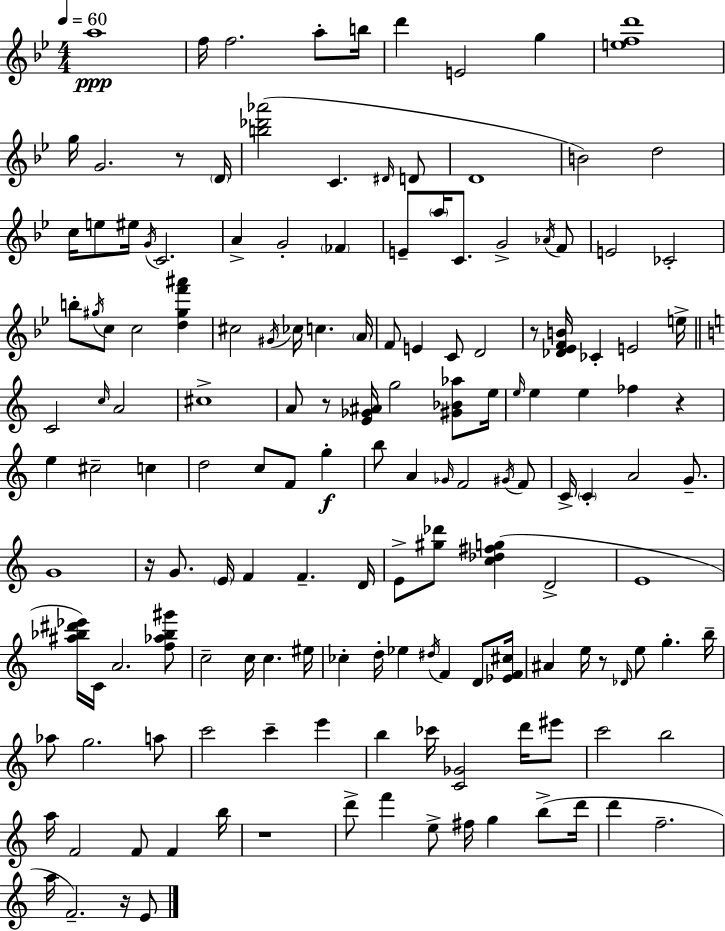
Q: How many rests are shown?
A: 8